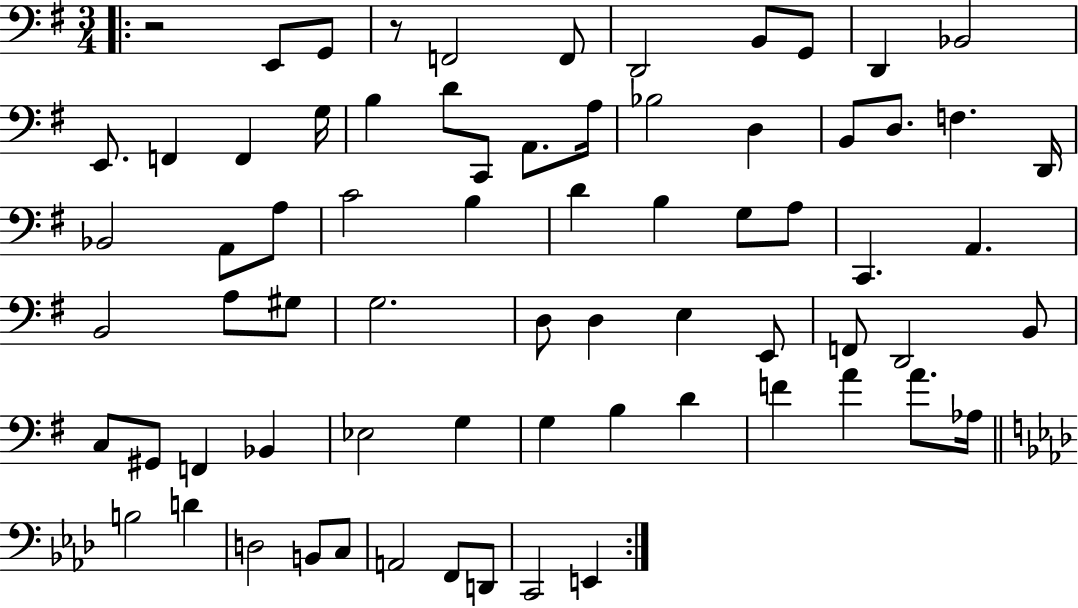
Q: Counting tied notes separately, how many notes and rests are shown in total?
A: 71